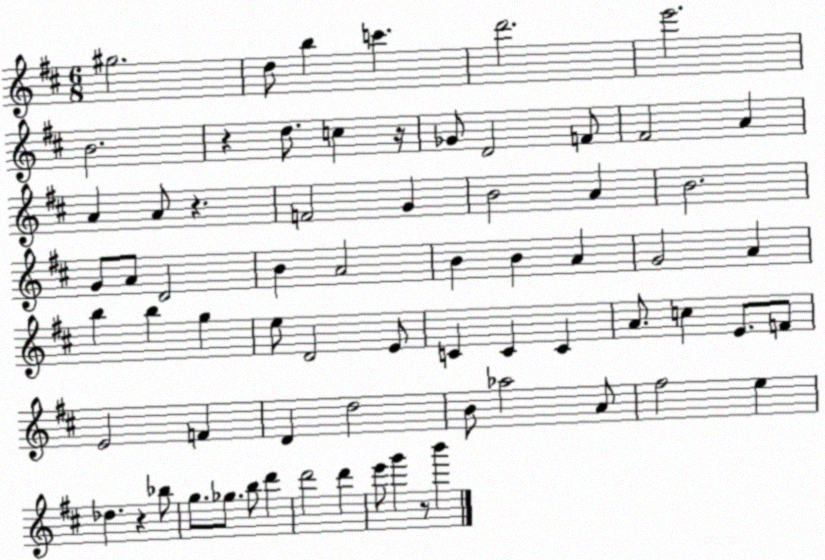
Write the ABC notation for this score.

X:1
T:
M:6/8
L:1/8
K:D
^g6 | d b2 =c'3 | d'6 | e'6 |
B6 | z2 d3/2 =c2 z/2 | _G D4 =F | F4 A2 |
A2 A z3 | =F4 G2 | B4 A2 | B6 |
G A D4 | B2 A4 | B2 B2 A2 | G4 A2 |
b2 b2 g2 | e D4 E | =C2 =C2 =C2 | A3/2 =c2 E3/2 =F |
E4 =F2 | D2 d4 | B _a4 =A | f4 e2 |
_d3 z2 _b | g3/2 _g3/2 b d'2 | d'4 d'2 | e' g'2 z b'2 |]